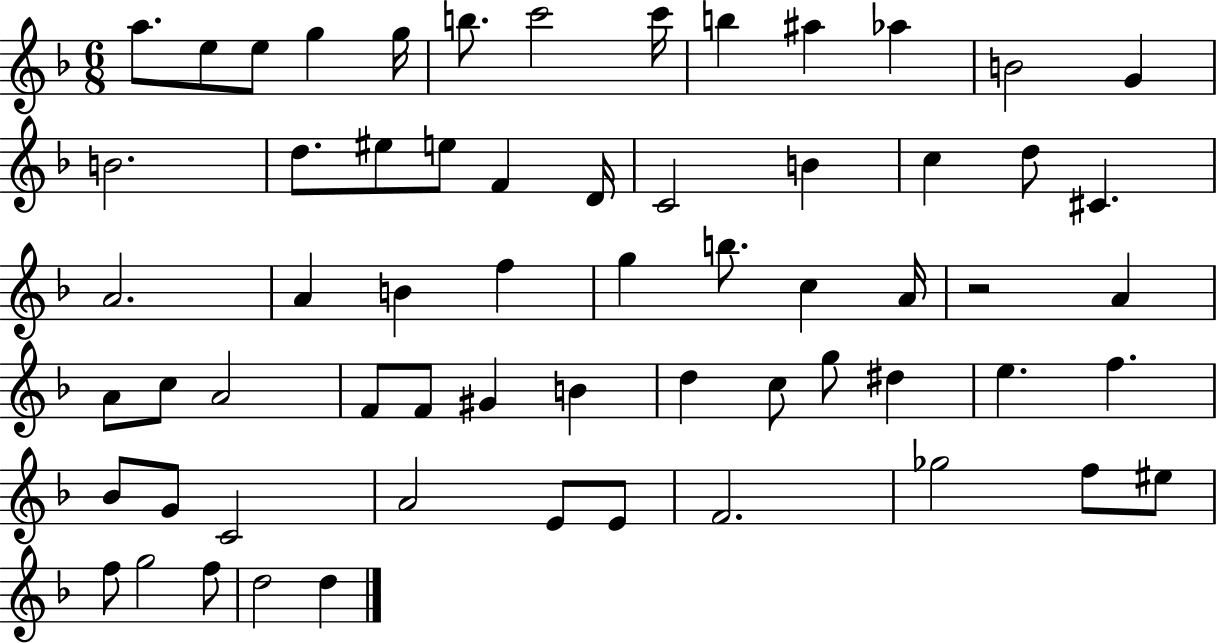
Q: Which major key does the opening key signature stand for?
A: F major